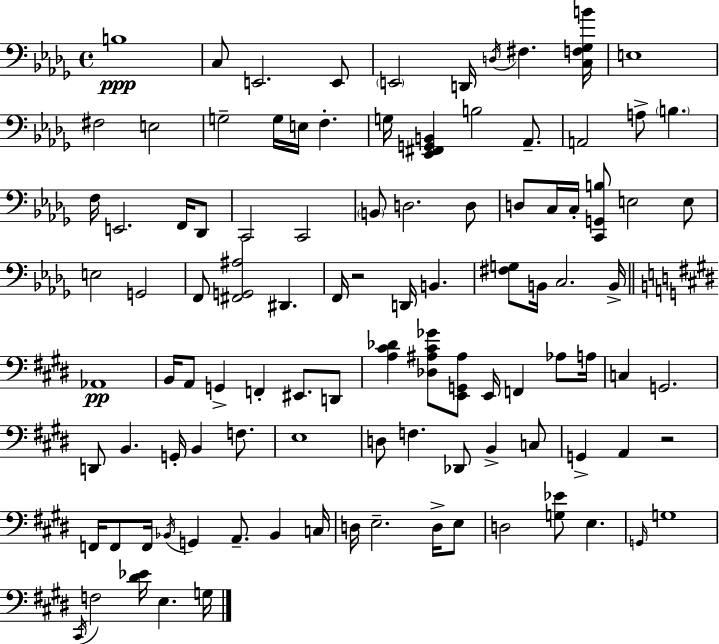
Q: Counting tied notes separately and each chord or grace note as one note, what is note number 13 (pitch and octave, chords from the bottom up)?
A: G3